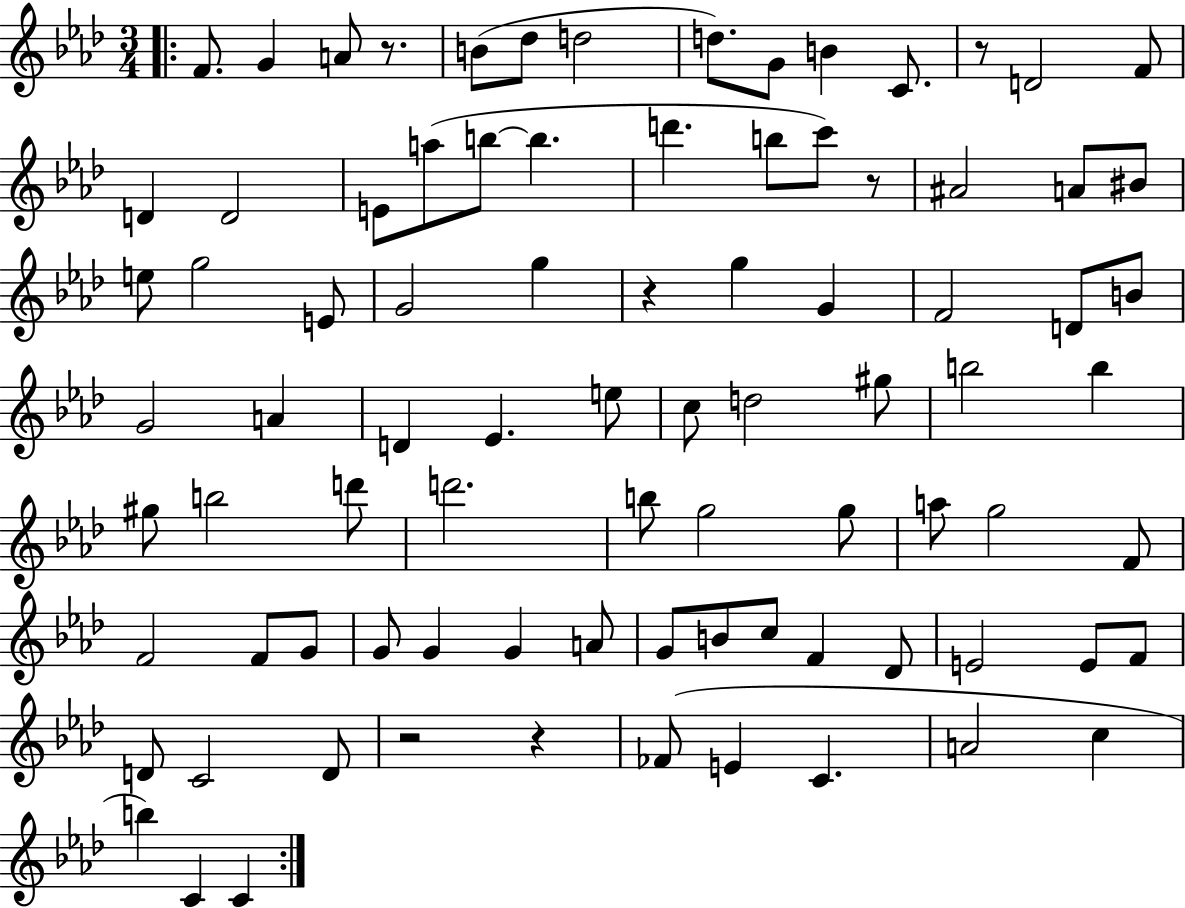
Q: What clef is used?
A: treble